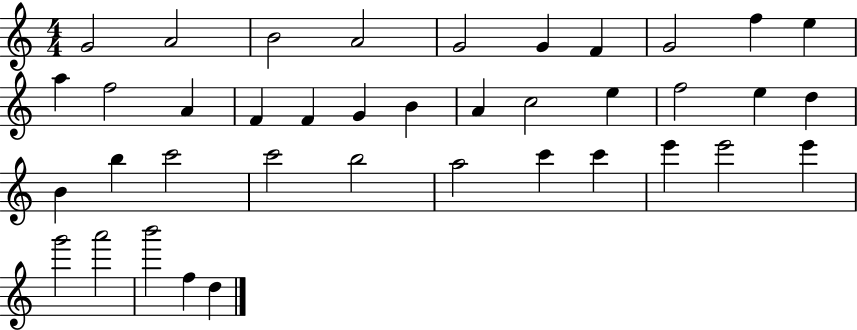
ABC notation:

X:1
T:
M:4/4
L:1/8
K:C
G4 A4 | B4 A4 | G4 G2 F2 | G4 f2 e2 |
a2 f4 A2 | F2 F2 G2 B2 | A2 c4 e2 | f4 e2 d2 |
B2 b2 c'4 | c'4 b4 | a4 c'2 c'2 | e'2 e'4 e'2 |
g'4 a'4 | b'4 f2 d2 |]